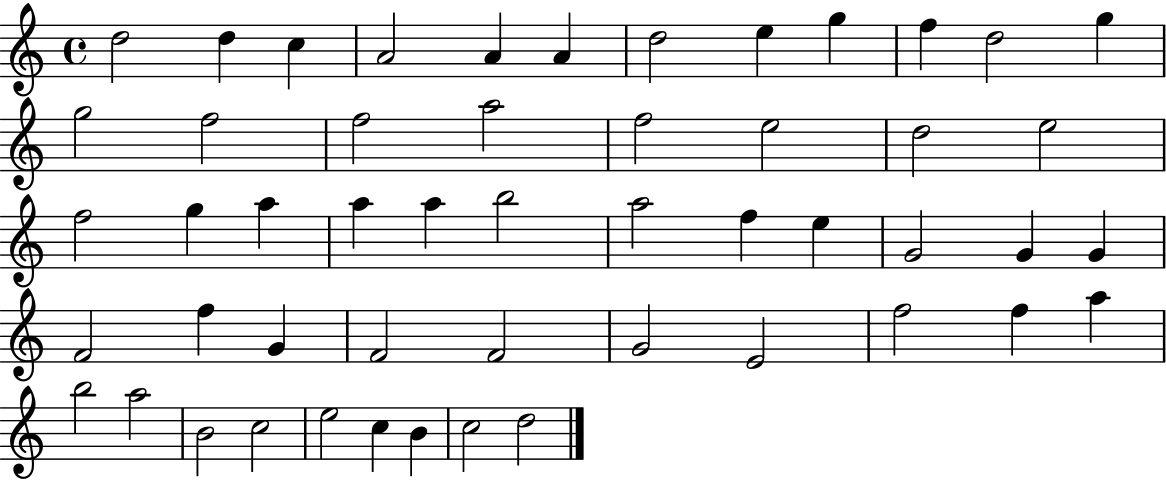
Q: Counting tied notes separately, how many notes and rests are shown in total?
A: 51